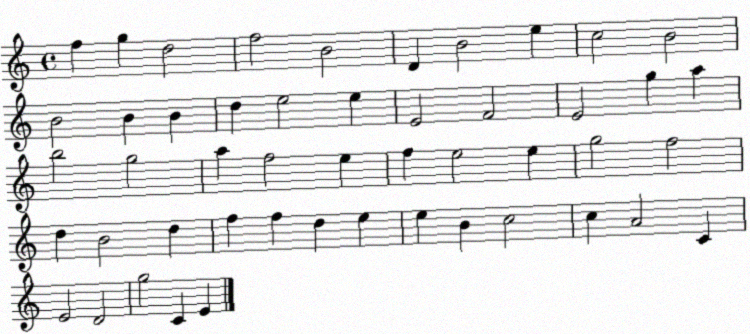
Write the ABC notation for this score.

X:1
T:
M:C
L:1/8
K:C
f2 g2 d4 | f4 B4 | D2 B4 e2 | c4 B4 |
B4 B2 B2 | d2 e4 e2 | E4 F4 | E4 g2 a2 |
b4 g4 | a2 f4 e2 | f2 e4 e2 | g4 f4 |
d2 B4 d2 | f2 f2 d2 e2 | e2 B2 c4 | c2 A4 C2 |
E4 D4 | g4 C2 E2 |]